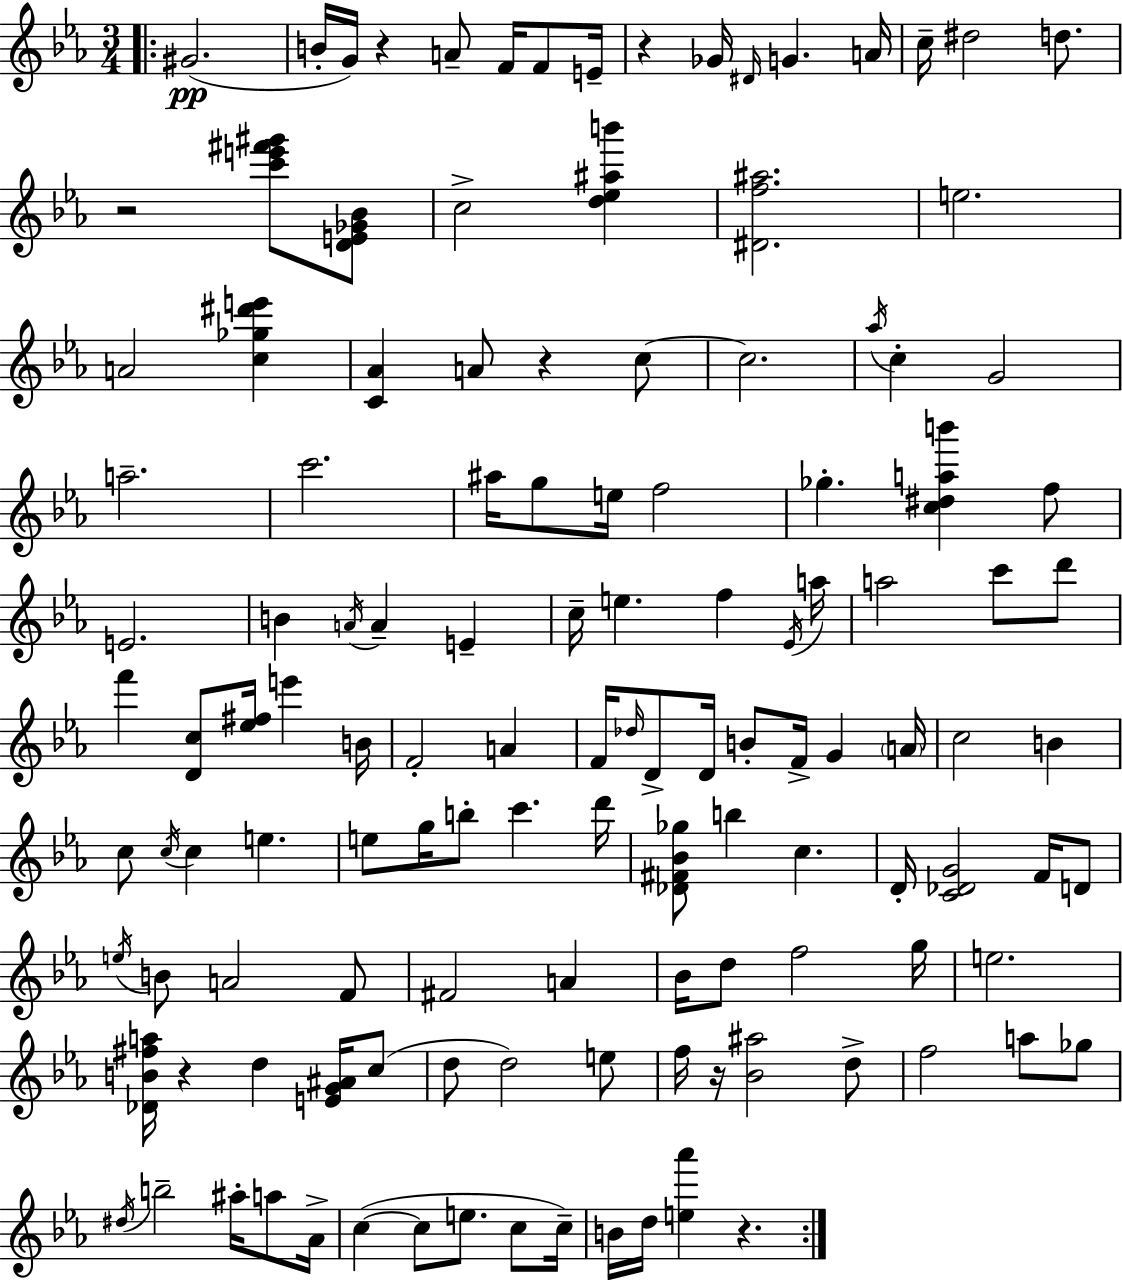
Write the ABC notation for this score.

X:1
T:
M:3/4
L:1/8
K:Eb
|: (!pp!^G6 | .=B/2 G/2) z2 !tenuto!=A F/2 F !tenuto!=E/2 | z2 _G/2 {^D/2} =G3 =A/2 | !tenuto!c/2 ^d4 =d3/2 |
z4 [c'=e'^f'^g'] [D=E_GB] | !accent!c4 [de^a=b']2 | [^Df^a]6 | =e6 |
=A4 [c_g^d'=e']2 | [CA]2 =A z2 c- | c6 | {/a/2} .c2 G4 |
!tenuto!=a6 | c'6 | ^a/2 g =e/2 f4 | ._g3 [c^d=a=b']2 f |
=E6 | =B2 {/=A/2} !tenuto!=A2 !tenuto!=E2 | !tenuto!c/2 =e3 f2 {/_E/2} =a/2 | =a4 c' d' |
f'2 [Dc] [e^f]/2 =e'2 =B/2 | .F4 =A2 | F/2 {_d/2} !accent!=D =D/2 .=B !accent!F/2 G2 =A/2 | c4 =B2 |
c {/c/2} c2 =e3 | =e g/2 .=b c'3 d'/2 | [_D^FB_g] =b2 c3 | .D/2 [C_DG]4 F/2 =D |
{/=e/2} =B =A4 F | ^F4 =A2 | B/2 d f4 g/2 | =e6 |
[_D=B^f=a]/2 z2 =d2 [=EG^A]/2 (c | d d4) =e | f/2 z/2 [B^a]4 !accent!d | f4 =a _g |
{/^d/2} !tenuto!=b4 .^a/2 =a !accent!_A/2 | (c2- c =e3/2 c !tenuto!c/2) | =B/2 d/2 [=ea']2 z3 :|